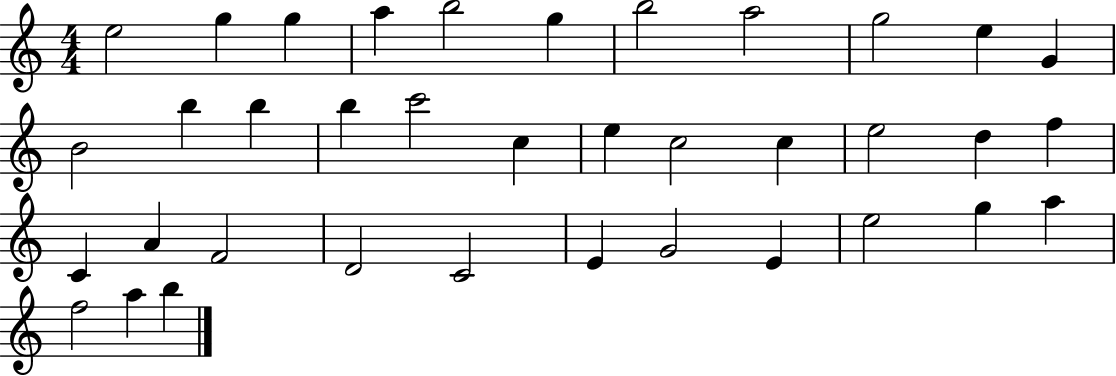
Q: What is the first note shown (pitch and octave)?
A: E5